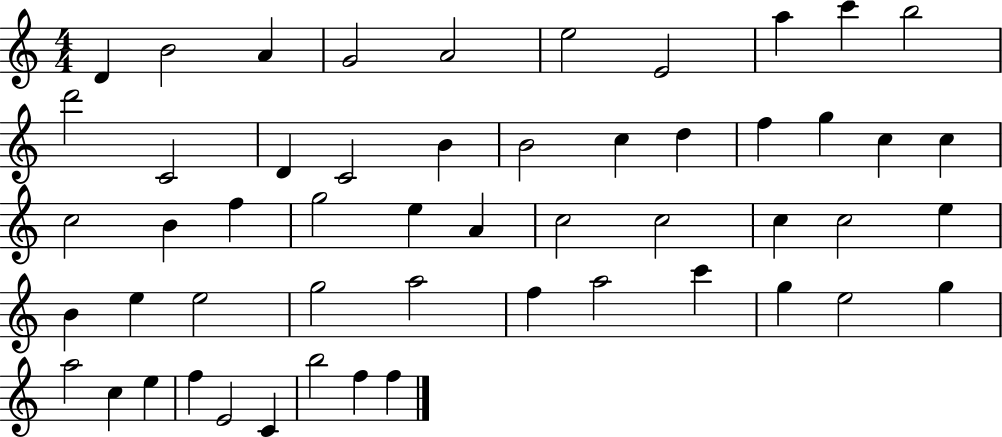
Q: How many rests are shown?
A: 0